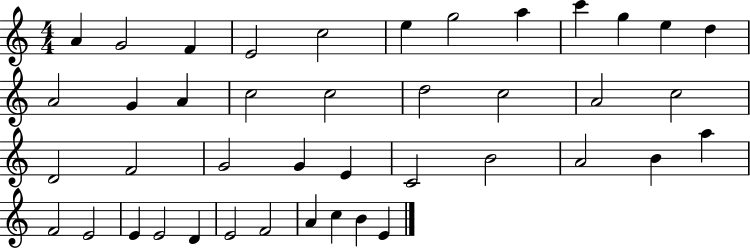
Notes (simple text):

A4/q G4/h F4/q E4/h C5/h E5/q G5/h A5/q C6/q G5/q E5/q D5/q A4/h G4/q A4/q C5/h C5/h D5/h C5/h A4/h C5/h D4/h F4/h G4/h G4/q E4/q C4/h B4/h A4/h B4/q A5/q F4/h E4/h E4/q E4/h D4/q E4/h F4/h A4/q C5/q B4/q E4/q